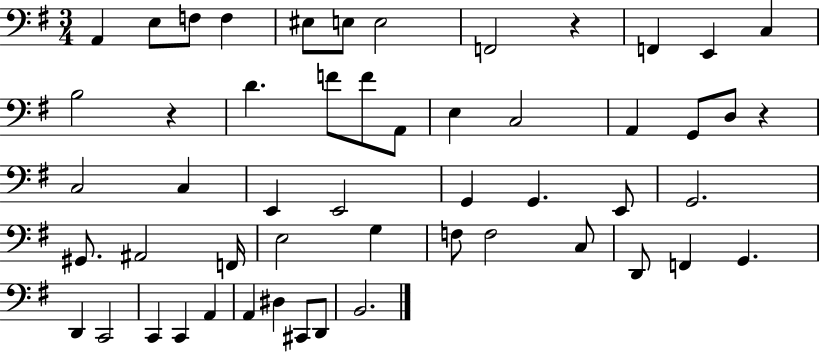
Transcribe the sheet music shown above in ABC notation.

X:1
T:
M:3/4
L:1/8
K:G clef=bass
A,,2 E, =F, =F,2 | ^E, =E, =E,4 | =F,,4 z2 | =F,,2 E,,2 C,2 |
B,4 z2 | D3 =F =F A,, | E,2 C,4 | A,,2 G,, D, z2 |
C,4 C,2 | E,,2 E,,4 | G,,2 G,,3 E,, | G,,6 |
^G,,3/2 ^A,,4 =F,,/2 | E,4 G,2 | =F, =F,4 C, | D,, =F,,2 G,,3 |
D,,2 C,,4 | C,,2 C,,2 A,,2 | A,,2 ^D,2 ^C,, =D,, | B,,6 |]